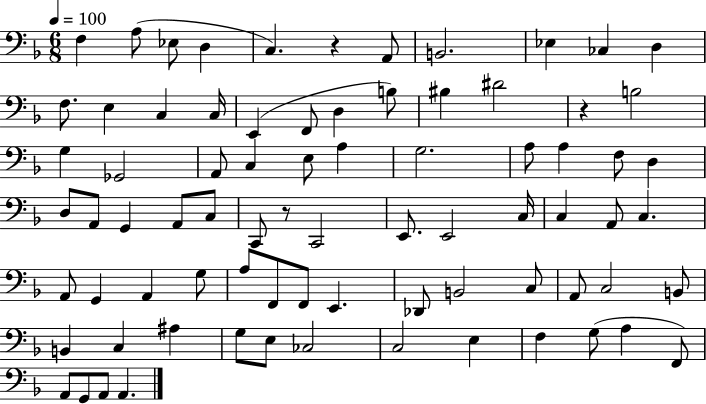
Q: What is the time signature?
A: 6/8